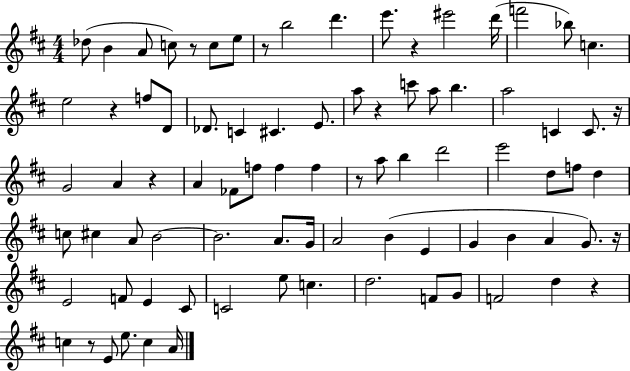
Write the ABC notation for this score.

X:1
T:
M:4/4
L:1/8
K:D
(_d B2 A =c) z =c e | z b4 d'3 | e'3/2 z2 ^e'4 (d'/2 | =f'4 _b) =c3 |
e4 z2 =f D | _D3/2 =C2 ^C3 E3/2 | a z2 =c' a b3 | a4 =C2 =C3/2 z/2 |
G4 A2 z2 | A2 _F =f =f2 =f2 | z a b2 d'4 | e'4 d =f d2 |
=c ^c2 A B4- | B6 A3/2 G/2 | A4 (B2 E2 | G2 B2 A2 G3/2) z/2 |
E4 =F E2 C | =C4 e =c3 | d6 =F G | =F4 d2 z2 |
=c2 z E e3/2 =c2 A/2 |]